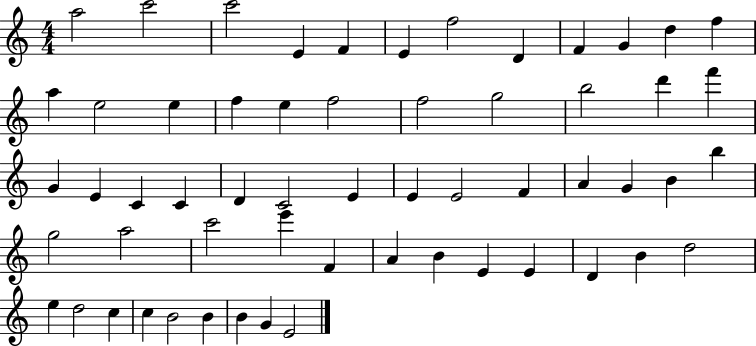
{
  \clef treble
  \numericTimeSignature
  \time 4/4
  \key c \major
  a''2 c'''2 | c'''2 e'4 f'4 | e'4 f''2 d'4 | f'4 g'4 d''4 f''4 | \break a''4 e''2 e''4 | f''4 e''4 f''2 | f''2 g''2 | b''2 d'''4 f'''4 | \break g'4 e'4 c'4 c'4 | d'4 c'2 e'4 | e'4 e'2 f'4 | a'4 g'4 b'4 b''4 | \break g''2 a''2 | c'''2 e'''4 f'4 | a'4 b'4 e'4 e'4 | d'4 b'4 d''2 | \break e''4 d''2 c''4 | c''4 b'2 b'4 | b'4 g'4 e'2 | \bar "|."
}